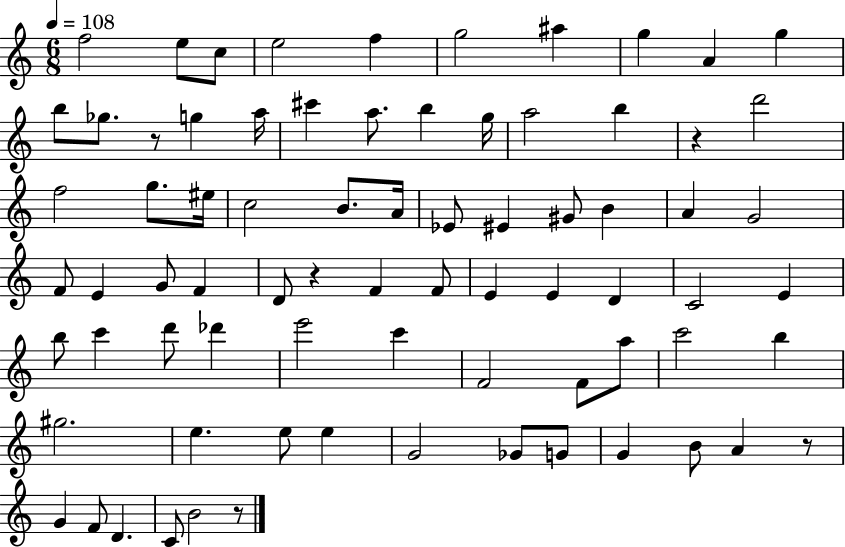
{
  \clef treble
  \numericTimeSignature
  \time 6/8
  \key c \major
  \tempo 4 = 108
  f''2 e''8 c''8 | e''2 f''4 | g''2 ais''4 | g''4 a'4 g''4 | \break b''8 ges''8. r8 g''4 a''16 | cis'''4 a''8. b''4 g''16 | a''2 b''4 | r4 d'''2 | \break f''2 g''8. eis''16 | c''2 b'8. a'16 | ees'8 eis'4 gis'8 b'4 | a'4 g'2 | \break f'8 e'4 g'8 f'4 | d'8 r4 f'4 f'8 | e'4 e'4 d'4 | c'2 e'4 | \break b''8 c'''4 d'''8 des'''4 | e'''2 c'''4 | f'2 f'8 a''8 | c'''2 b''4 | \break gis''2. | e''4. e''8 e''4 | g'2 ges'8 g'8 | g'4 b'8 a'4 r8 | \break g'4 f'8 d'4. | c'8 b'2 r8 | \bar "|."
}